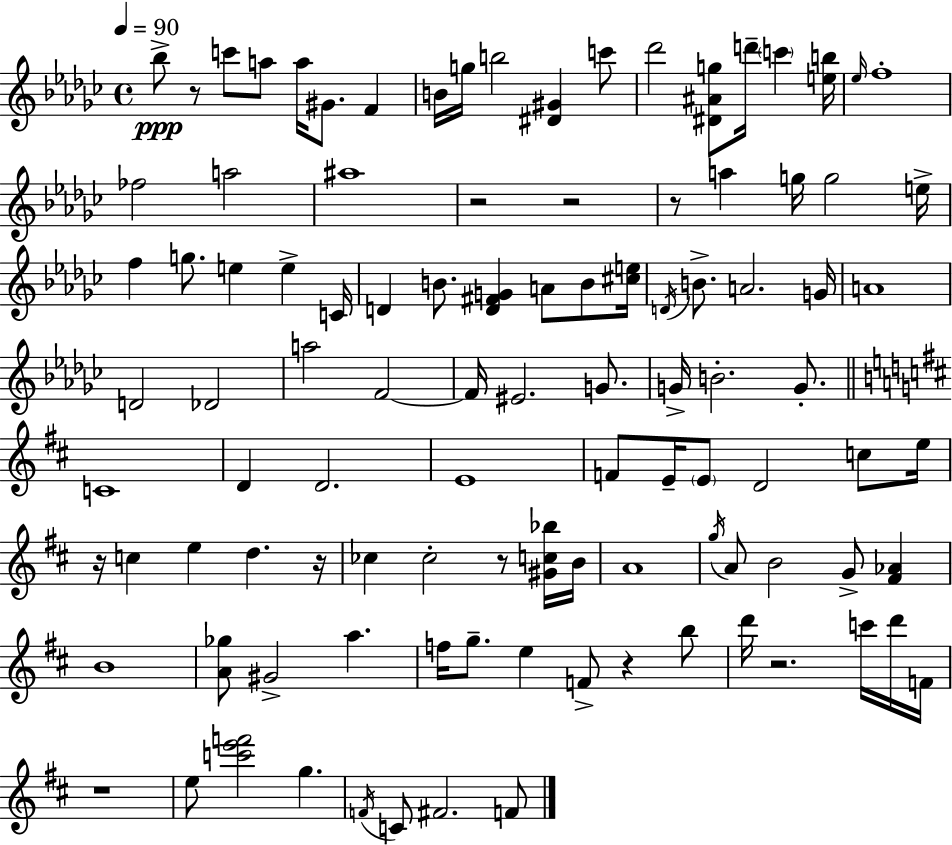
X:1
T:
M:C
L:1/8
Q:1/4=90
K:Ebm
!ppp!!accent!b z =c' =a =a/2 ^G3/2 F2 | =B/2 =g/2 =b4 [^D^G]2 =c' | d'4 [^D^A=g] !tenuto!=d'/2 =c'2 [=e=b]/2 | {e/2} .f8 |
_f4 =a4 | ^a8 | z4 z4 | z =a2 =g/2 =g4 !accent!=e/2 |
f2 =g3/2 =e2 !accent!=e2 =C/2 | =D2 =B3/2 [=D^F=G]2 =A =B [^c=e]/2 | {/=D/2} !accent!=B3/2 =A6 =G/2 | =A8 |
=D4 _D4 | =a4 F4- | F/2 ^E6 =G3/2 | !accent!=G/2 .=B6 .=G3/2 ||
K:D
=C8 | D2 D6 | E8 | =F !tenuto!E/2 E D4 =c e/2 |
z/2 =c2 e2 d3 z/2 | _c2 ._c4 z [^G=c_b]/2 =B/2 | A8 | {/g/2} A B4 !accent!G [F_A]2 |
B8 | [A_g] !accent!^G4 a3 | =f/2 !tenuto!g3/2 e2 !accent!=F z2 b | d'/2 z6 =c'/2 d'/2 =F/2 |
z8 | e [=c'e'=f']4 g3 | {/=F/2} =C ^F6 =F |]